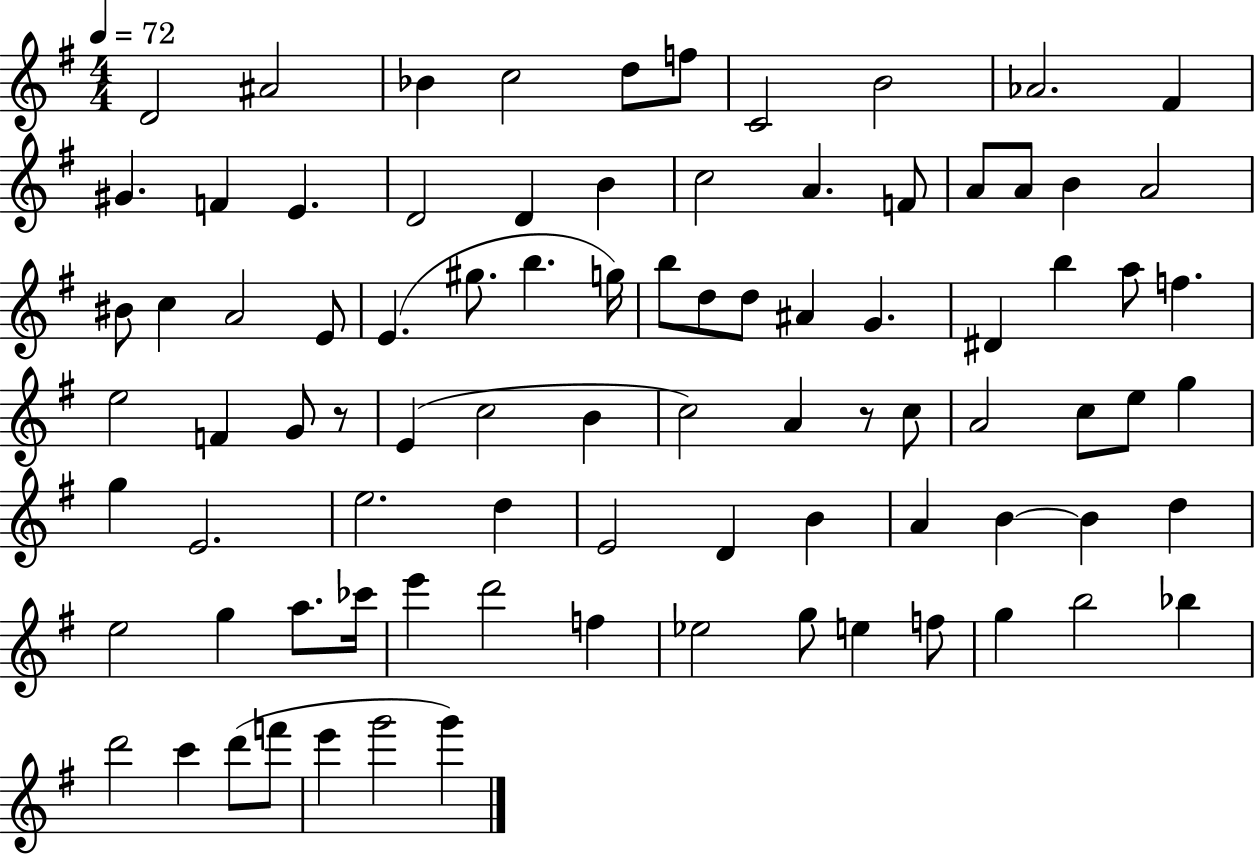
D4/h A#4/h Bb4/q C5/h D5/e F5/e C4/h B4/h Ab4/h. F#4/q G#4/q. F4/q E4/q. D4/h D4/q B4/q C5/h A4/q. F4/e A4/e A4/e B4/q A4/h B#4/e C5/q A4/h E4/e E4/q. G#5/e. B5/q. G5/s B5/e D5/e D5/e A#4/q G4/q. D#4/q B5/q A5/e F5/q. E5/h F4/q G4/e R/e E4/q C5/h B4/q C5/h A4/q R/e C5/e A4/h C5/e E5/e G5/q G5/q E4/h. E5/h. D5/q E4/h D4/q B4/q A4/q B4/q B4/q D5/q E5/h G5/q A5/e. Cb6/s E6/q D6/h F5/q Eb5/h G5/e E5/q F5/e G5/q B5/h Bb5/q D6/h C6/q D6/e F6/e E6/q G6/h G6/q